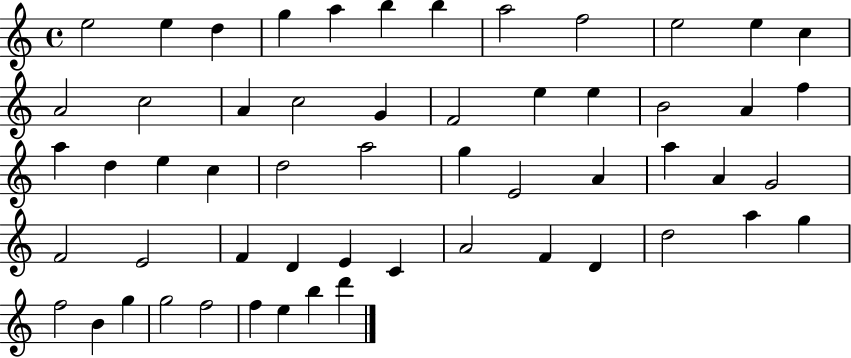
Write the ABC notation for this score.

X:1
T:
M:C
L:1/8
K:C
e4 e2 d2 | g2 a2 b2 b2 | a4 f4 | e4 e2 c2 |
A4 c4 | A2 c4 G2 | F4 e2 e2 | B4 A2 f2 |
a2 d2 e2 c2 | d4 a4 | g2 E4 A2 | a2 A2 G4 |
F4 E4 | F2 D2 E2 C2 | A4 F2 D2 | d4 a2 g2 |
f4 B2 g2 | g4 f4 | f2 e2 b2 d'2 |]